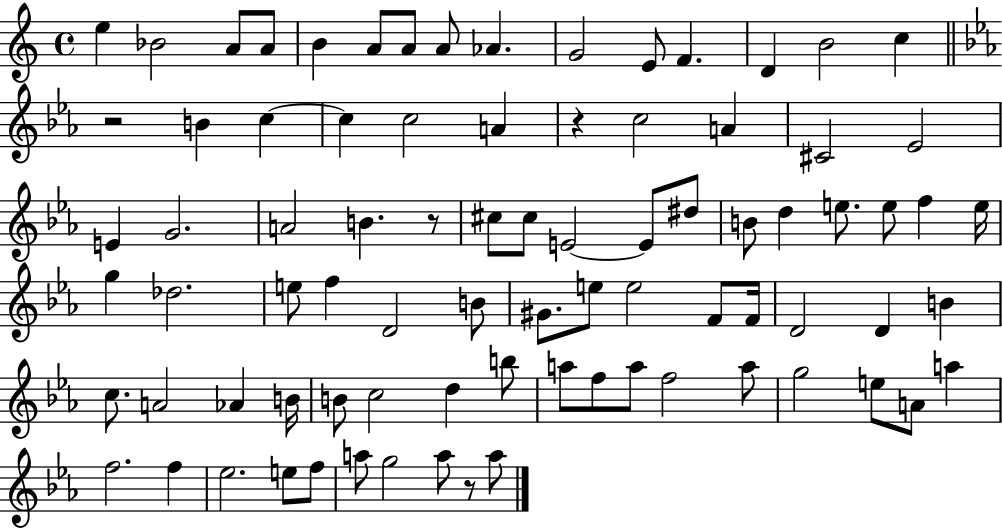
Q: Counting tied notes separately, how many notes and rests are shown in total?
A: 83